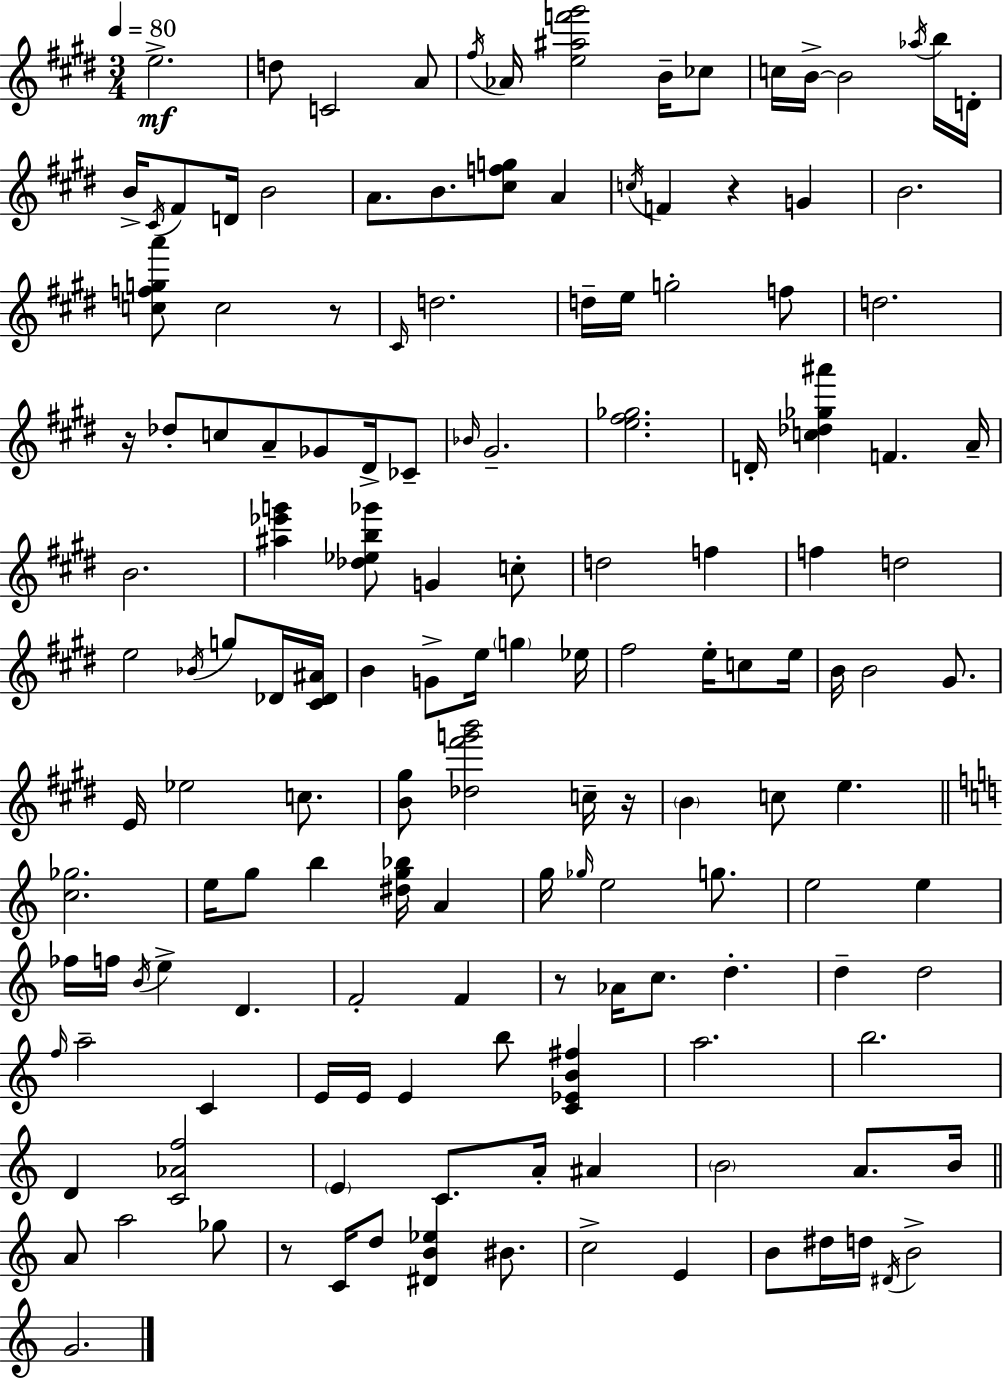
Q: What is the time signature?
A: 3/4